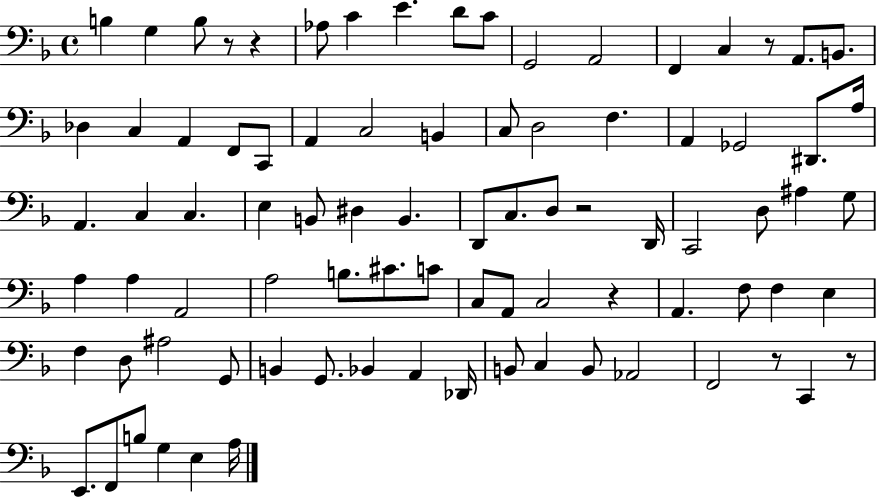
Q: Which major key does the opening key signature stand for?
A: F major